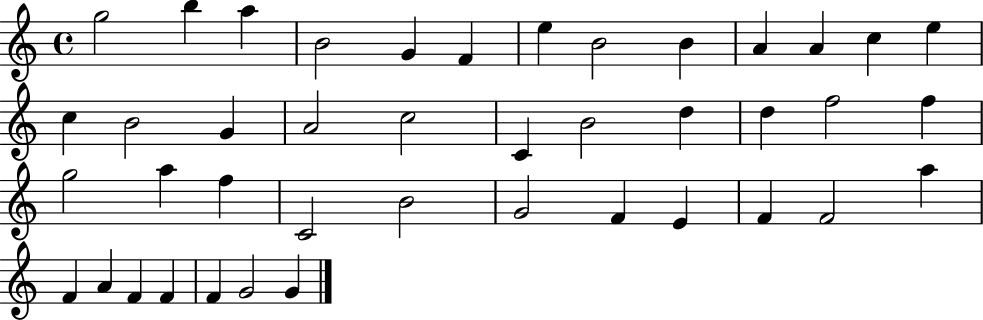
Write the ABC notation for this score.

X:1
T:
M:C
L:1/8
K:C
g4 b2 a2 | B4 G2 F2 | e2 B4 B2 | A2 A2 c2 e2 |
c2 B4 G2 | A4 c4 | C2 B4 d2 | d2 f4 f2 |
g4 a2 f2 | C4 B4 | G4 F2 E2 | F2 F4 a2 |
F2 A2 F2 F2 | F2 G4 G2 |]